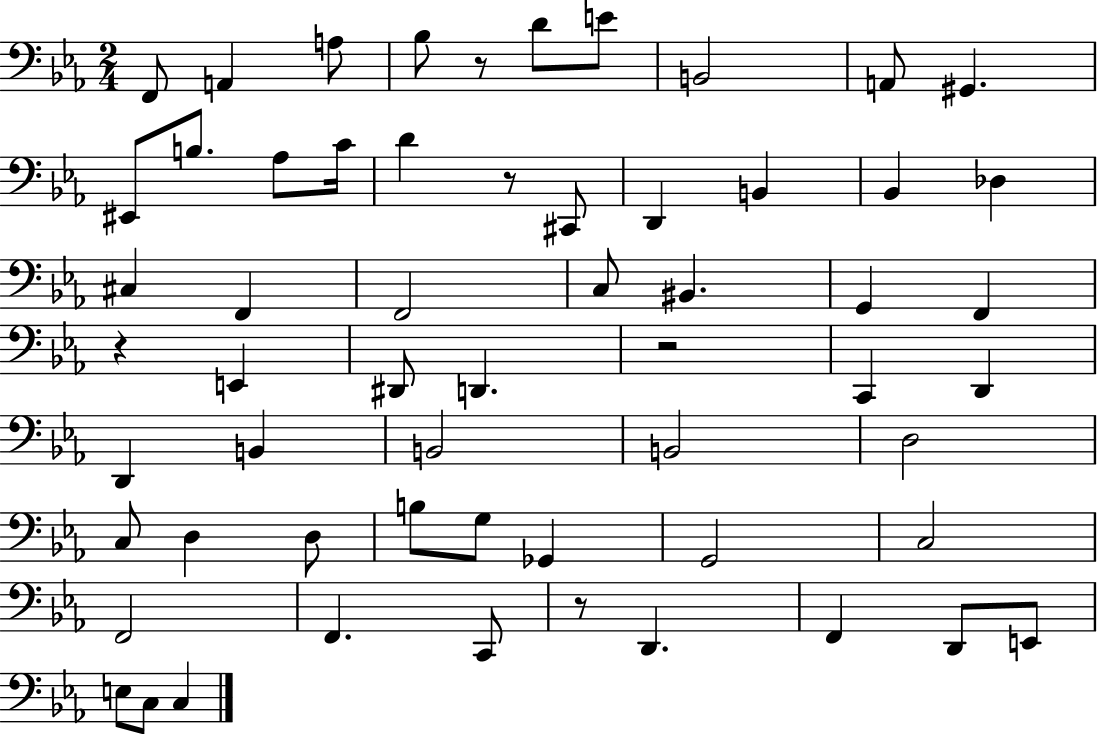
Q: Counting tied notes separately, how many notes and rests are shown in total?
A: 59